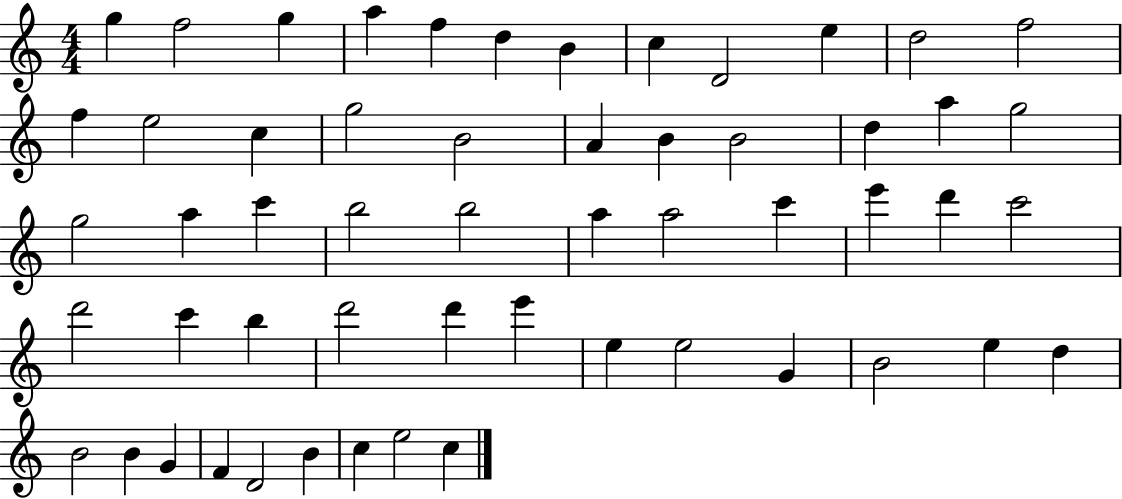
{
  \clef treble
  \numericTimeSignature
  \time 4/4
  \key c \major
  g''4 f''2 g''4 | a''4 f''4 d''4 b'4 | c''4 d'2 e''4 | d''2 f''2 | \break f''4 e''2 c''4 | g''2 b'2 | a'4 b'4 b'2 | d''4 a''4 g''2 | \break g''2 a''4 c'''4 | b''2 b''2 | a''4 a''2 c'''4 | e'''4 d'''4 c'''2 | \break d'''2 c'''4 b''4 | d'''2 d'''4 e'''4 | e''4 e''2 g'4 | b'2 e''4 d''4 | \break b'2 b'4 g'4 | f'4 d'2 b'4 | c''4 e''2 c''4 | \bar "|."
}